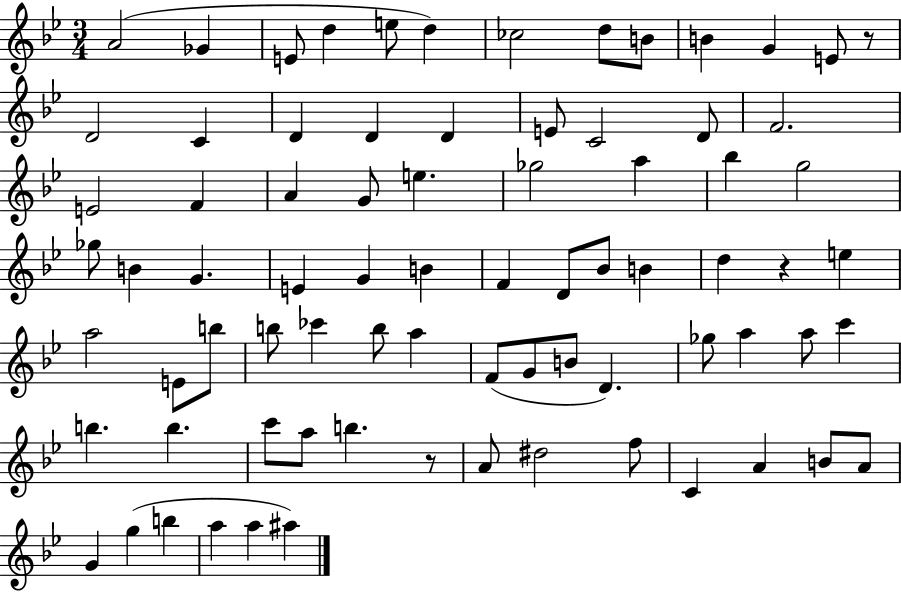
A4/h Gb4/q E4/e D5/q E5/e D5/q Cb5/h D5/e B4/e B4/q G4/q E4/e R/e D4/h C4/q D4/q D4/q D4/q E4/e C4/h D4/e F4/h. E4/h F4/q A4/q G4/e E5/q. Gb5/h A5/q Bb5/q G5/h Gb5/e B4/q G4/q. E4/q G4/q B4/q F4/q D4/e Bb4/e B4/q D5/q R/q E5/q A5/h E4/e B5/e B5/e Cb6/q B5/e A5/q F4/e G4/e B4/e D4/q. Gb5/e A5/q A5/e C6/q B5/q. B5/q. C6/e A5/e B5/q. R/e A4/e D#5/h F5/e C4/q A4/q B4/e A4/e G4/q G5/q B5/q A5/q A5/q A#5/q